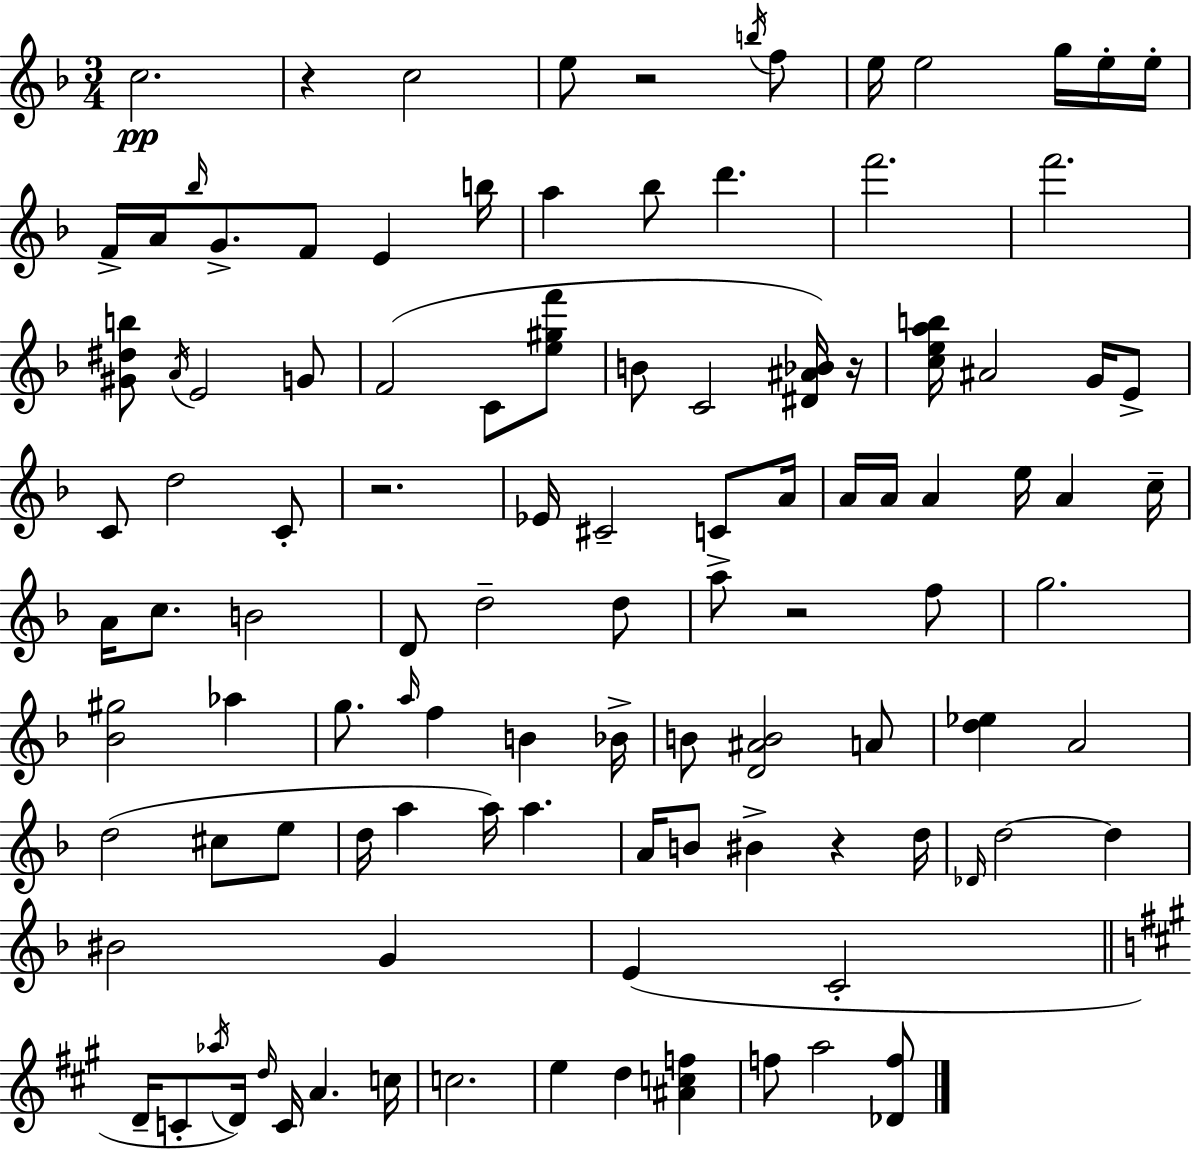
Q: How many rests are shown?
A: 6